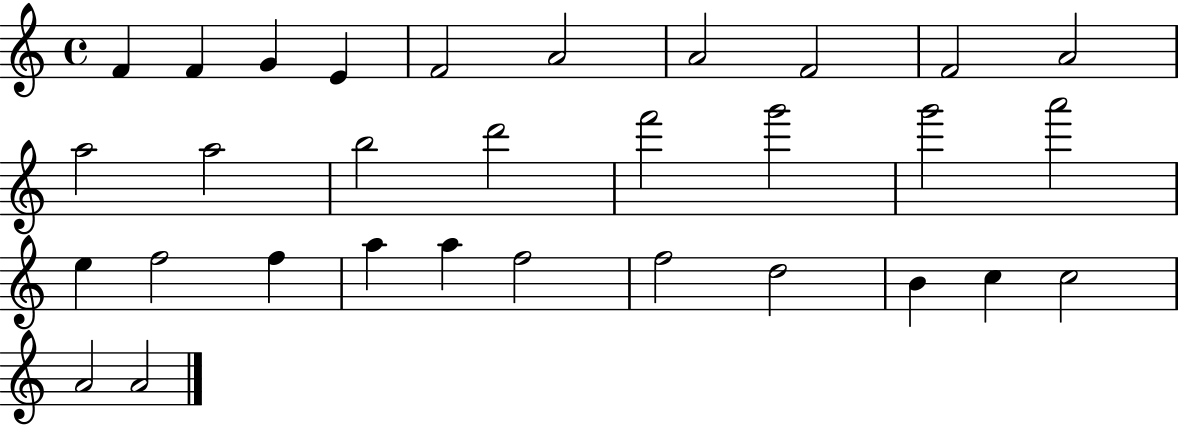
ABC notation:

X:1
T:
M:C
L:1/8
K:C
F2 F2 G2 E2 | F4 A4 | A4 F4 | F4 A4 |
a4 a4 | b4 d'4 | f'4 g'4 | g'4 a'4 |
e2 f4 f2 | a2 a2 f4 | f4 d4 | B2 c2 c4 |
A4 A4 |]